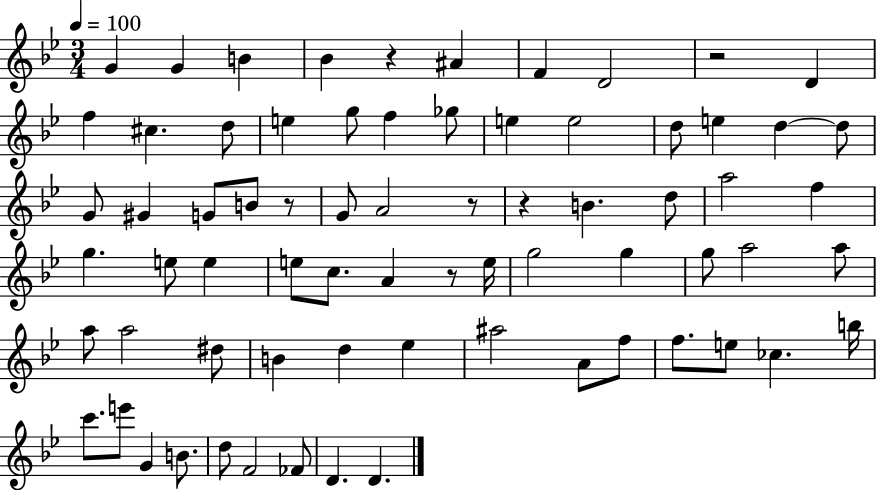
{
  \clef treble
  \numericTimeSignature
  \time 3/4
  \key bes \major
  \tempo 4 = 100
  g'4 g'4 b'4 | bes'4 r4 ais'4 | f'4 d'2 | r2 d'4 | \break f''4 cis''4. d''8 | e''4 g''8 f''4 ges''8 | e''4 e''2 | d''8 e''4 d''4~ d''8 | \break g'8 gis'4 g'8 b'8 r8 | g'8 a'2 r8 | r4 b'4. d''8 | a''2 f''4 | \break g''4. e''8 e''4 | e''8 c''8. a'4 r8 e''16 | g''2 g''4 | g''8 a''2 a''8 | \break a''8 a''2 dis''8 | b'4 d''4 ees''4 | ais''2 a'8 f''8 | f''8. e''8 ces''4. b''16 | \break c'''8. e'''8 g'4 b'8. | d''8 f'2 fes'8 | d'4. d'4. | \bar "|."
}